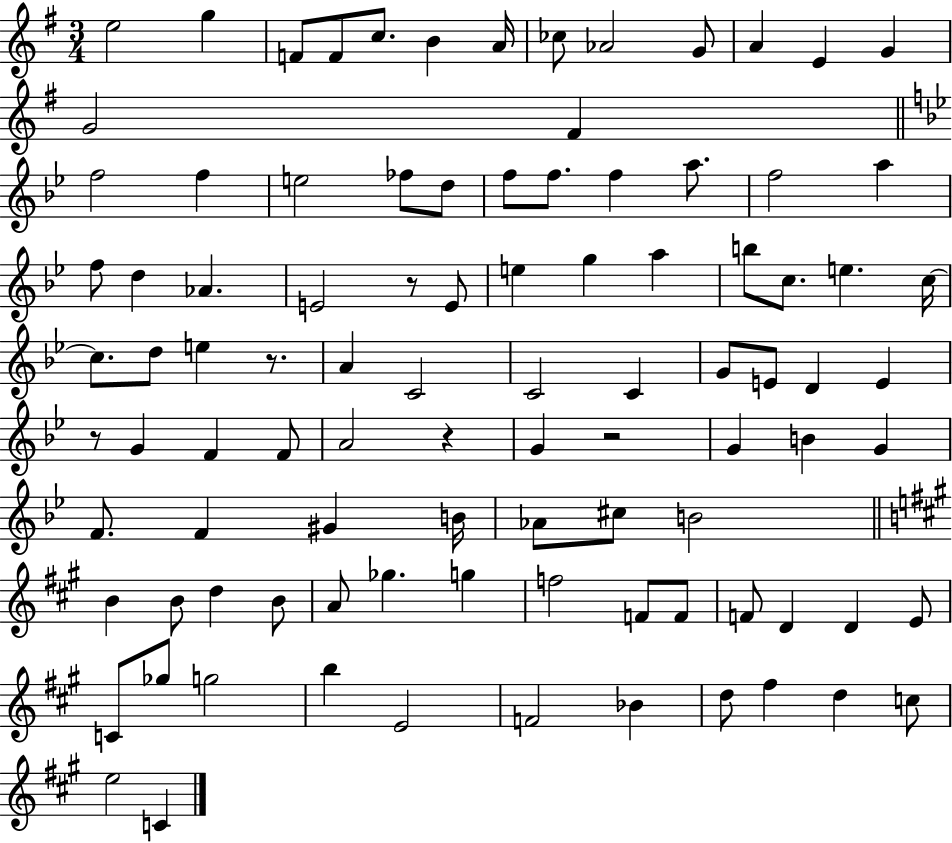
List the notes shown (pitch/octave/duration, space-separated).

E5/h G5/q F4/e F4/e C5/e. B4/q A4/s Cb5/e Ab4/h G4/e A4/q E4/q G4/q G4/h F#4/q F5/h F5/q E5/h Fb5/e D5/e F5/e F5/e. F5/q A5/e. F5/h A5/q F5/e D5/q Ab4/q. E4/h R/e E4/e E5/q G5/q A5/q B5/e C5/e. E5/q. C5/s C5/e. D5/e E5/q R/e. A4/q C4/h C4/h C4/q G4/e E4/e D4/q E4/q R/e G4/q F4/q F4/e A4/h R/q G4/q R/h G4/q B4/q G4/q F4/e. F4/q G#4/q B4/s Ab4/e C#5/e B4/h B4/q B4/e D5/q B4/e A4/e Gb5/q. G5/q F5/h F4/e F4/e F4/e D4/q D4/q E4/e C4/e Gb5/e G5/h B5/q E4/h F4/h Bb4/q D5/e F#5/q D5/q C5/e E5/h C4/q